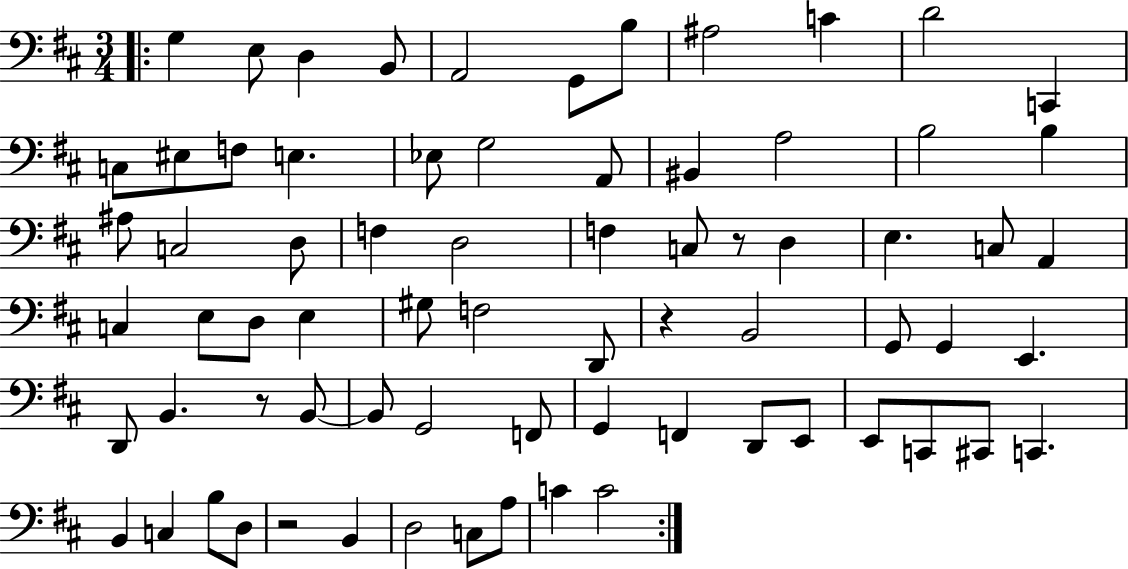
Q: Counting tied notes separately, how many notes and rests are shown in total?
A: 72